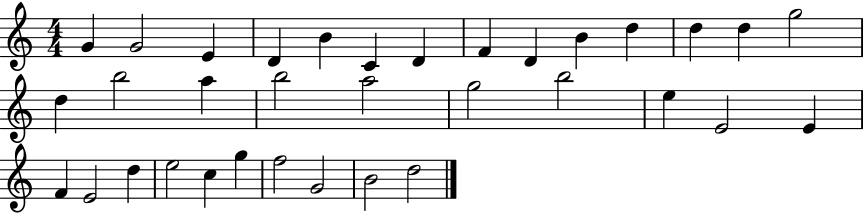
X:1
T:
M:4/4
L:1/8
K:C
G2 G4 E2 | D2 B2 C2 D2 | F2 D2 B2 d2 | d2 d2 g4 |
d2 b4 a2 | b4 a4 | g4 b4 | e2 E4 E2 |
F2 E4 d2 | e4 c2 g2 | f4 G4 | B4 d4 |]